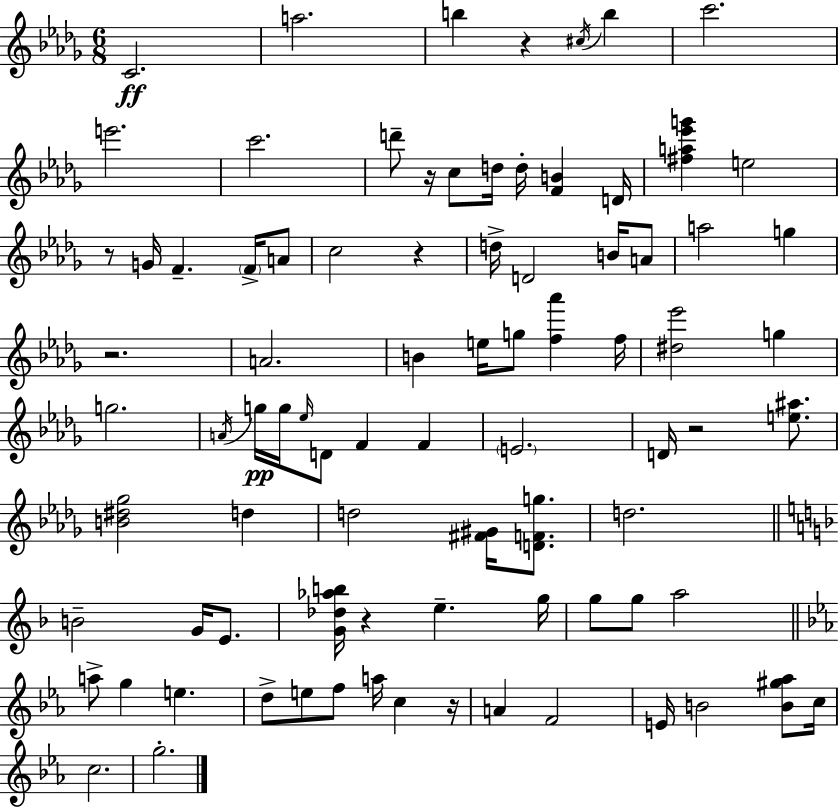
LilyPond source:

{
  \clef treble
  \numericTimeSignature
  \time 6/8
  \key bes \minor
  c'2.\ff | a''2. | b''4 r4 \acciaccatura { cis''16 } b''4 | c'''2. | \break e'''2. | c'''2. | d'''8-- r16 c''8 d''16 d''16-. <f' b'>4 d'16 | <fis'' a'' ees''' g'''>4 e''2 | \break r8 g'16 f'4.-- \parenthesize f'16-> a'8 | c''2 r4 | d''16-> d'2 b'16 a'8 | a''2 g''4 | \break r2. | a'2. | b'4 e''16 g''8 <f'' aes'''>4 f''16 | <dis'' ees'''>2 g''4 | \break g''2. | \acciaccatura { a'16 } g''16\pp g''16 \grace { ees''16 } d'8 f'4 f'4 | \parenthesize e'2. | d'16 r2 <e'' ais''>8. | \break <b' dis'' ges''>2 d''4 | d''2 <fis' gis'>16 <d' f' g''>8. | d''2. | \bar "||" \break \key f \major b'2-- g'16 e'8. | <g' des'' aes'' b''>16 r4 e''4.-- g''16 | g''8 g''8 a''2 | \bar "||" \break \key c \minor a''8-> g''4 e''4. | d''8-> e''8 f''8 a''16 c''4 r16 | a'4 f'2 | e'16 b'2 <b' gis'' aes''>8 c''16 | \break c''2. | g''2.-. | \bar "|."
}